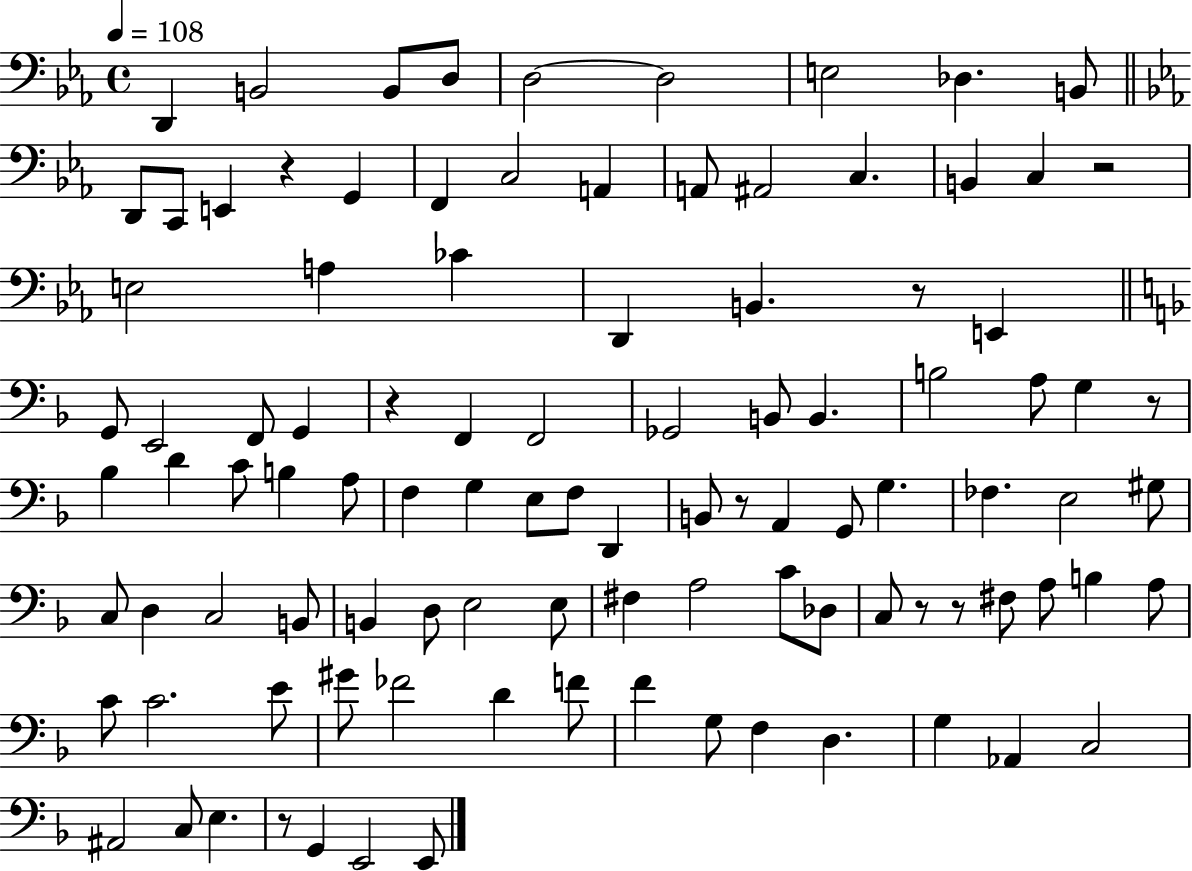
{
  \clef bass
  \time 4/4
  \defaultTimeSignature
  \key ees \major
  \tempo 4 = 108
  d,4 b,2 b,8 d8 | d2~ d2 | e2 des4. b,8 | \bar "||" \break \key c \minor d,8 c,8 e,4 r4 g,4 | f,4 c2 a,4 | a,8 ais,2 c4. | b,4 c4 r2 | \break e2 a4 ces'4 | d,4 b,4. r8 e,4 | \bar "||" \break \key f \major g,8 e,2 f,8 g,4 | r4 f,4 f,2 | ges,2 b,8 b,4. | b2 a8 g4 r8 | \break bes4 d'4 c'8 b4 a8 | f4 g4 e8 f8 d,4 | b,8 r8 a,4 g,8 g4. | fes4. e2 gis8 | \break c8 d4 c2 b,8 | b,4 d8 e2 e8 | fis4 a2 c'8 des8 | c8 r8 r8 fis8 a8 b4 a8 | \break c'8 c'2. e'8 | gis'8 fes'2 d'4 f'8 | f'4 g8 f4 d4. | g4 aes,4 c2 | \break ais,2 c8 e4. | r8 g,4 e,2 e,8 | \bar "|."
}